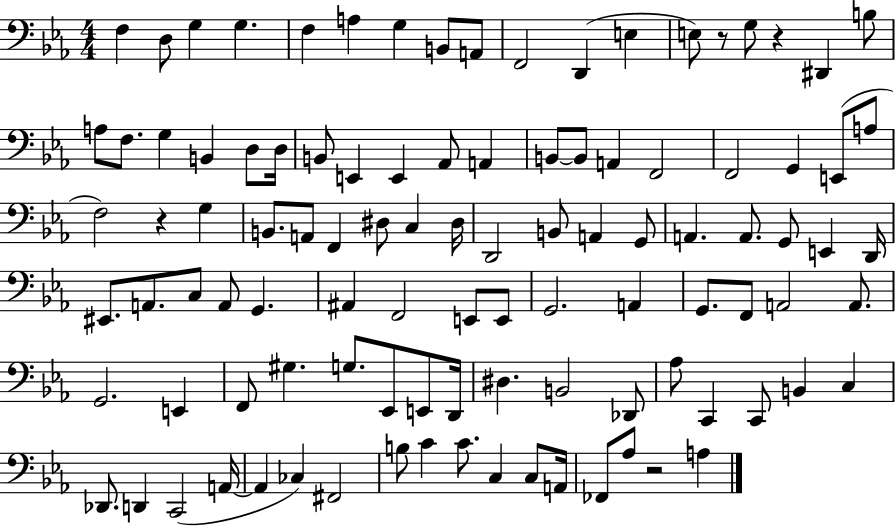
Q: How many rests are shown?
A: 4